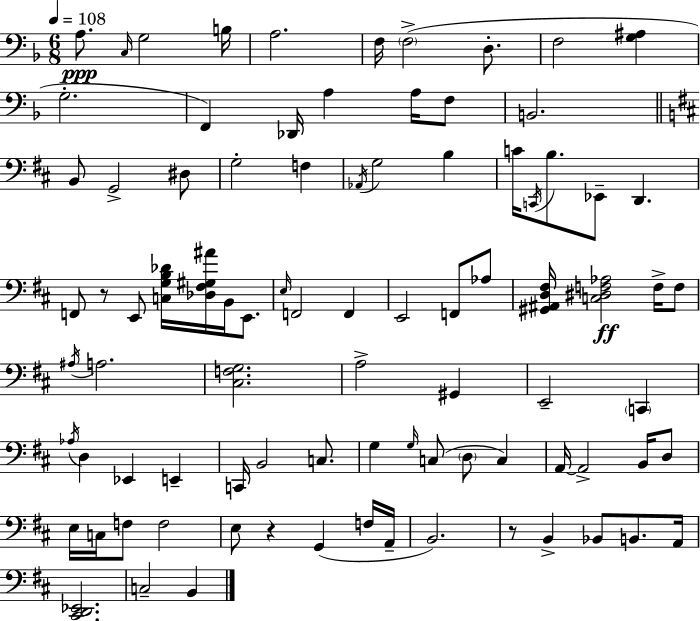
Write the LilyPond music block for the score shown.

{
  \clef bass
  \numericTimeSignature
  \time 6/8
  \key f \major
  \tempo 4 = 108
  a8.\ppp \grace { c16 } g2 b16 | a2. | f16 \parenthesize f2->( d8.-. | f2 <g ais>4 | \break g2.-. | f,4) des,16 a4 a16 f8 | b,2. | \bar "||" \break \key d \major b,8 g,2-> dis8 | g2-. f4 | \acciaccatura { aes,16 } g2 b4 | c'16 \acciaccatura { c,16 } b8. ees,8-- d,4. | \break f,8 r8 e,8 <c g b des'>16 <des fis gis ais'>16 b,16 e,8. | \grace { e16 } f,2 f,4 | e,2 f,8 aes8 | <gis, ais, d fis>16 <c dis f aes>2\ff f16-> f8 | \break \acciaccatura { ais16 } a2. | <cis f g>2. | a2-> gis,4 | e,2-- \parenthesize c,4 | \break \acciaccatura { aes16 } d4 ees,4 e,4-- | c,16 b,2 c8. | g4 \grace { g16 } c8( \parenthesize d8 c4) | a,16~ a,2-> b,16 d8 | \break e16 c16 f8 f2 | e8 r4 g,4( f16 a,16-- | b,2.) | r8 b,4-> bes,8 b,8. a,16 | \break <cis, d, ees,>2. | c2-- b,4 | \bar "|."
}